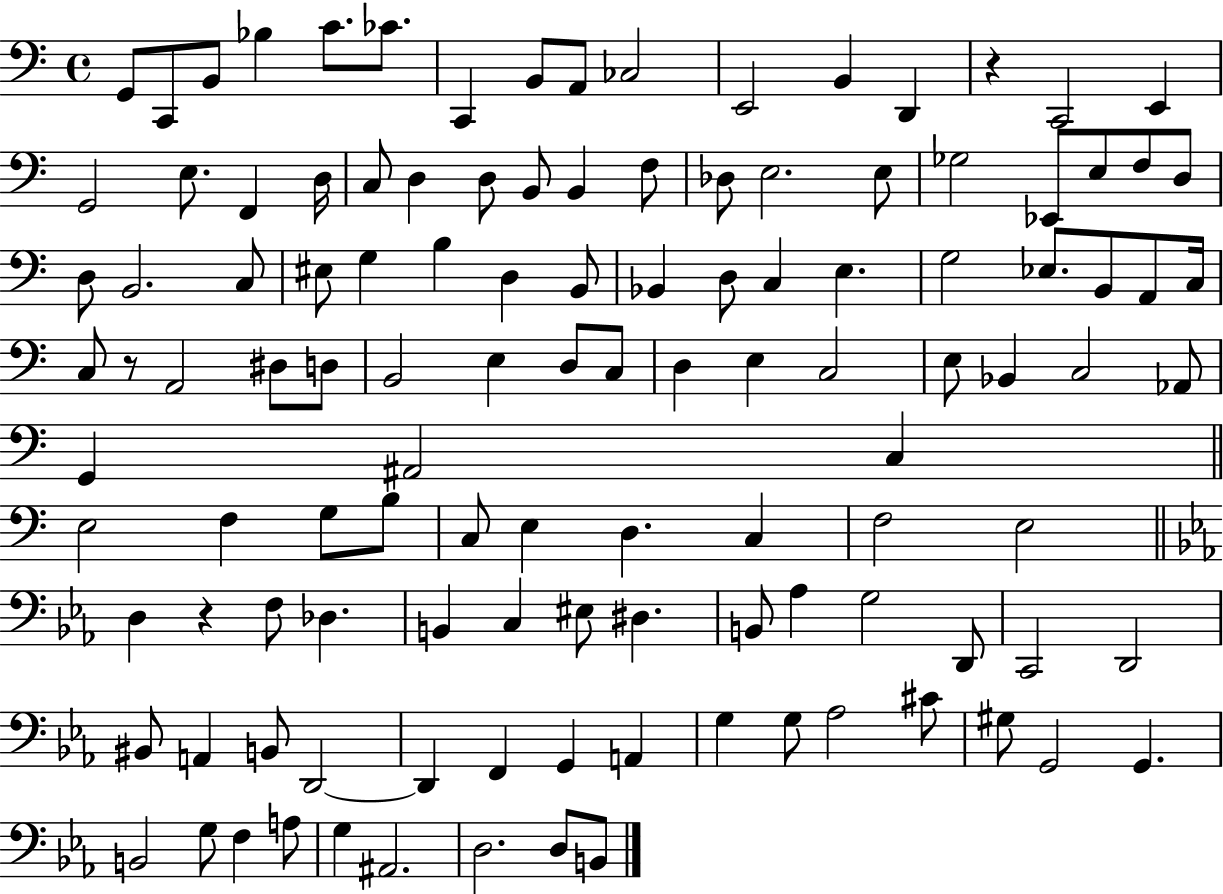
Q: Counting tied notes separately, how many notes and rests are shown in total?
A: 118